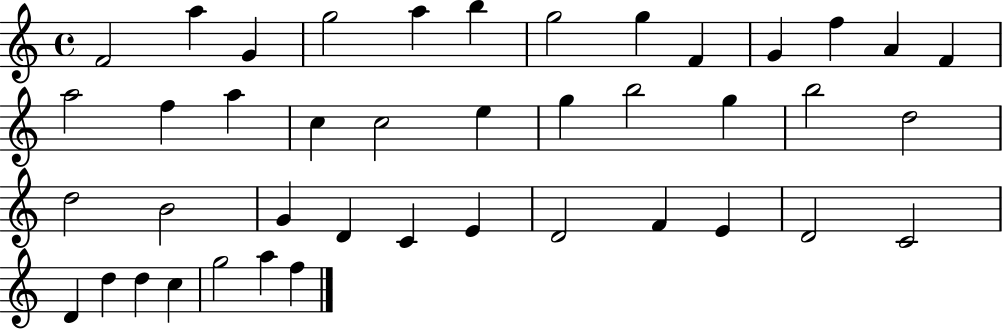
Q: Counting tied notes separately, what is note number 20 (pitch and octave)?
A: G5